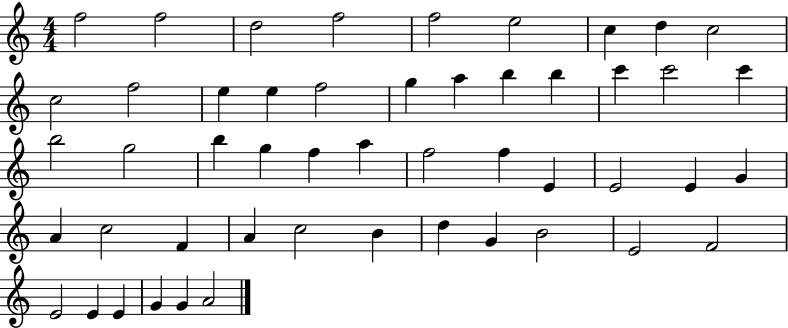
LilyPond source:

{
  \clef treble
  \numericTimeSignature
  \time 4/4
  \key c \major
  f''2 f''2 | d''2 f''2 | f''2 e''2 | c''4 d''4 c''2 | \break c''2 f''2 | e''4 e''4 f''2 | g''4 a''4 b''4 b''4 | c'''4 c'''2 c'''4 | \break b''2 g''2 | b''4 g''4 f''4 a''4 | f''2 f''4 e'4 | e'2 e'4 g'4 | \break a'4 c''2 f'4 | a'4 c''2 b'4 | d''4 g'4 b'2 | e'2 f'2 | \break e'2 e'4 e'4 | g'4 g'4 a'2 | \bar "|."
}